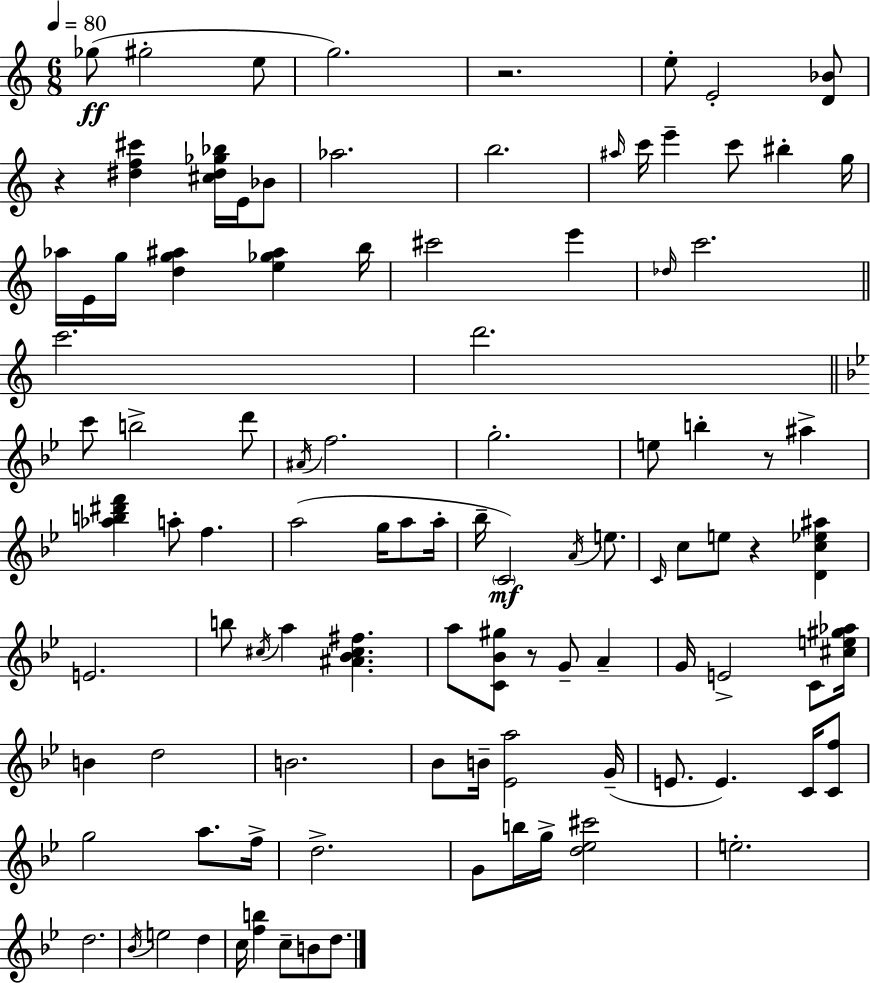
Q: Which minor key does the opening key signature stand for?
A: A minor